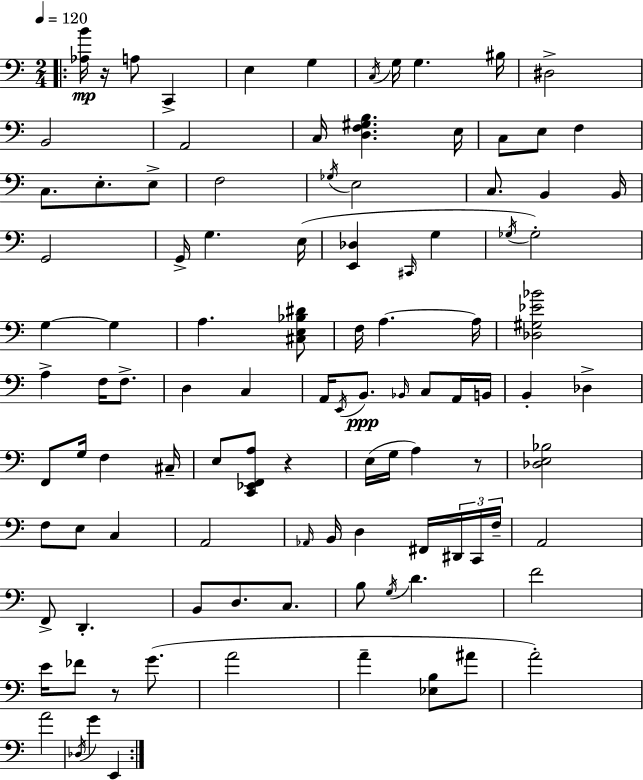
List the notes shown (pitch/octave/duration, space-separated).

[Ab3,B4]/s R/s A3/e C2/q E3/q G3/q {C3/s} G3/s G3/q. B#3/s D#3/h B2/h A2/h C3/s [D3,F3,G#3,B3]/q. E3/s C3/e E3/e F3/q C3/e. E3/e. E3/e F3/h {Gb3/s} E3/h C3/e. B2/q B2/s G2/h G2/s G3/q. E3/s [E2,Db3]/q {C#2/s} G3/q {Gb3/s} Gb3/h G3/q G3/q A3/q. [C#3,E3,Bb3,D#4]/e F3/s A3/q. A3/s [Db3,G#3,Eb4,Bb4]/h A3/q F3/s F3/e. D3/q C3/q A2/s {E2/s} B2/e. {Bb2/s} C3/e A2/s B2/s B2/q Db3/q F2/e G3/s F3/q C#3/s E3/e [C2,Eb2,F2,A3]/e R/q E3/s G3/s A3/q R/e [Db3,E3,Bb3]/h F3/e E3/e C3/q A2/h {Ab2/s} B2/s D3/q F#2/s 3(D#2/s C2/s F3/s) A2/h F2/e D2/q. B2/e D3/e. C3/e. B3/e {G3/s} D4/q. F4/h E4/s Fb4/e R/e G4/e. A4/h A4/q [Eb3,B3]/e A#4/e A4/h A4/h {Db3/s} G4/q E2/q